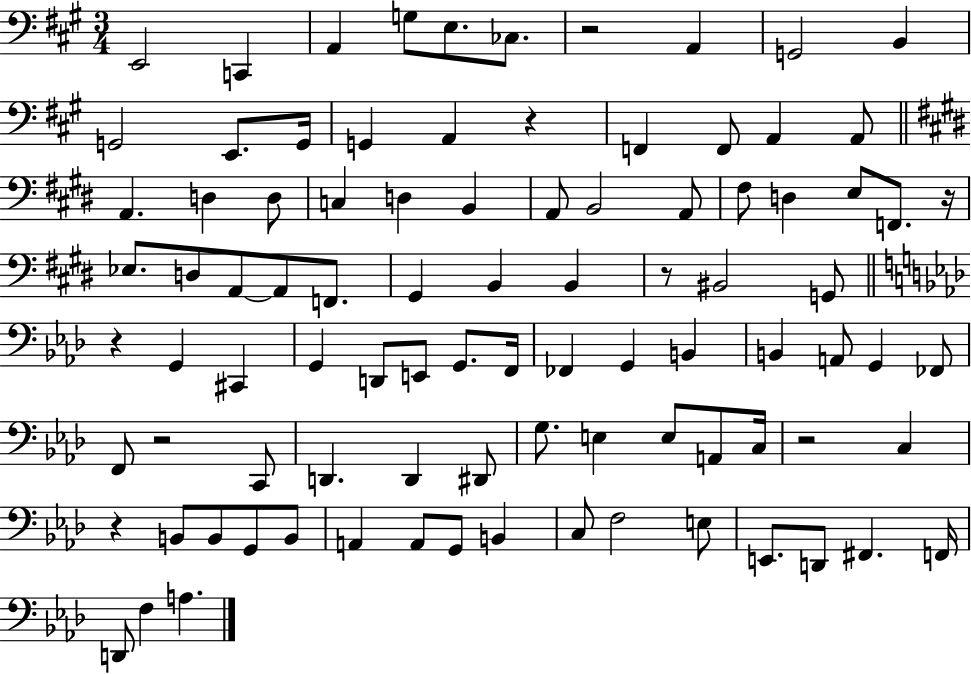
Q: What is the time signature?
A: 3/4